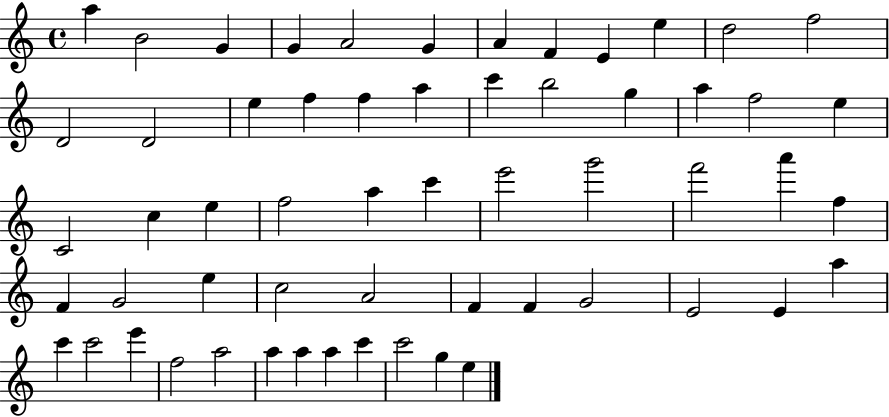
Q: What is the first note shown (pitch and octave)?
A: A5